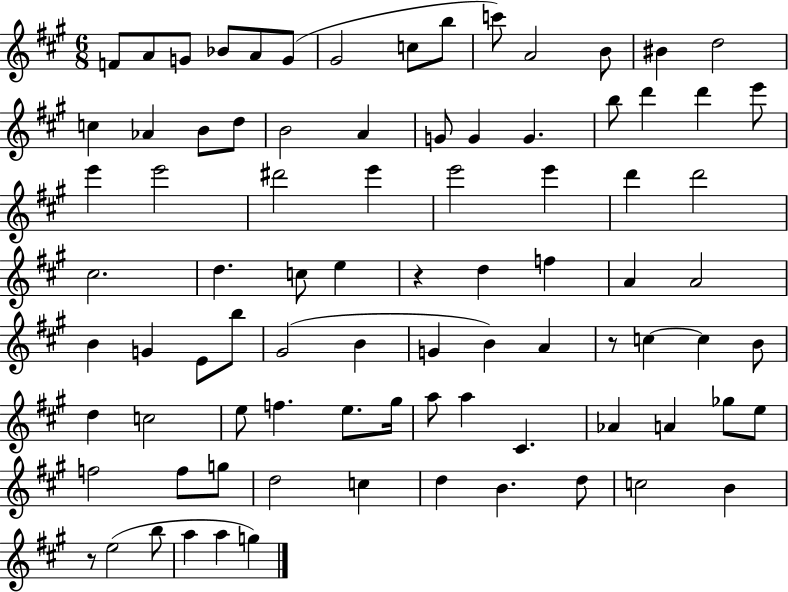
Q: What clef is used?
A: treble